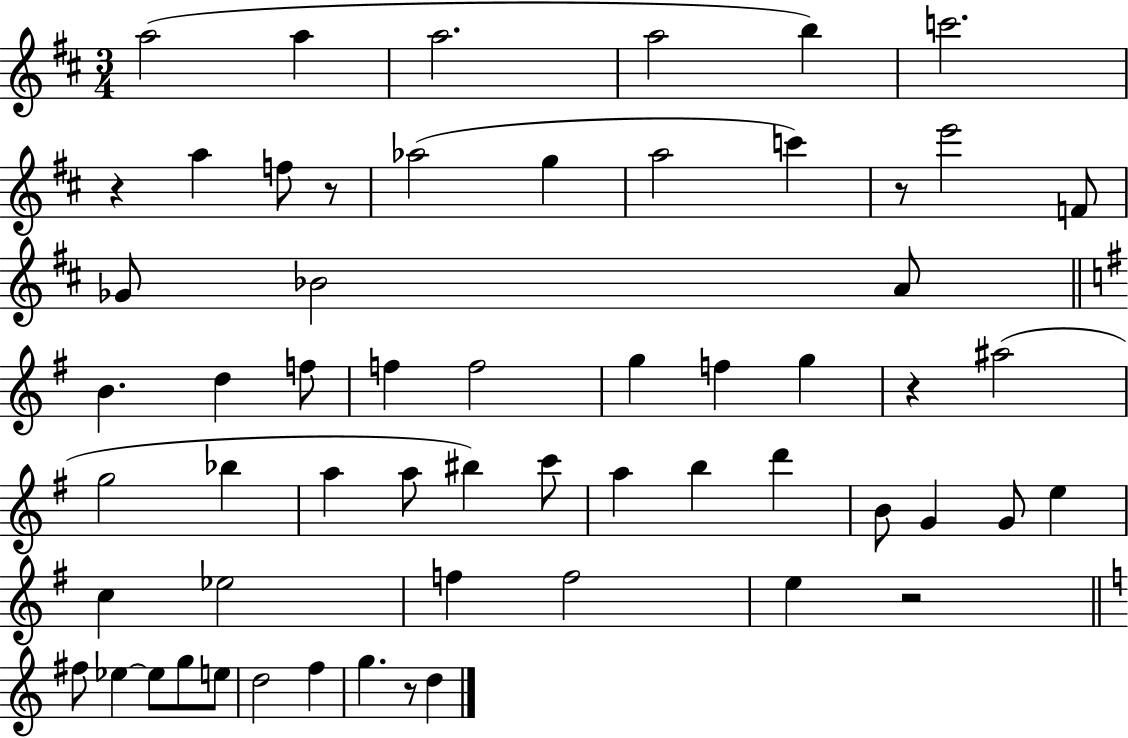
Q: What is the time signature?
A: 3/4